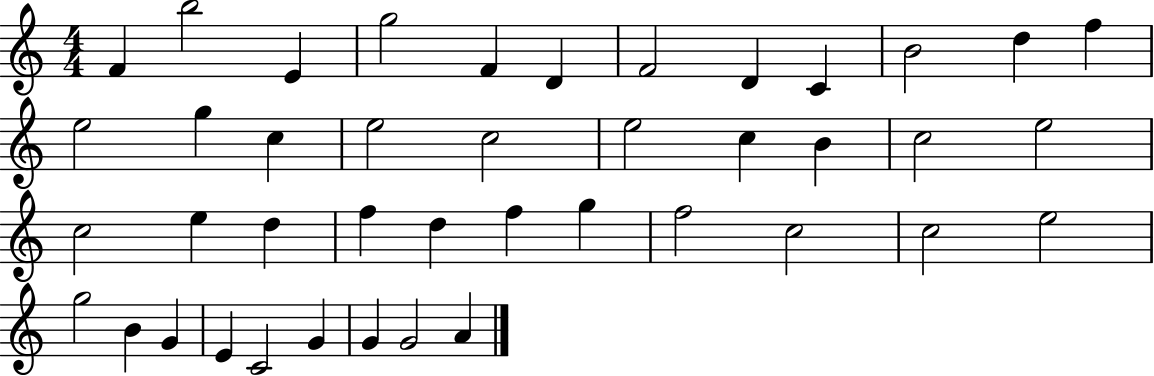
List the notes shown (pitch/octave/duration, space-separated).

F4/q B5/h E4/q G5/h F4/q D4/q F4/h D4/q C4/q B4/h D5/q F5/q E5/h G5/q C5/q E5/h C5/h E5/h C5/q B4/q C5/h E5/h C5/h E5/q D5/q F5/q D5/q F5/q G5/q F5/h C5/h C5/h E5/h G5/h B4/q G4/q E4/q C4/h G4/q G4/q G4/h A4/q